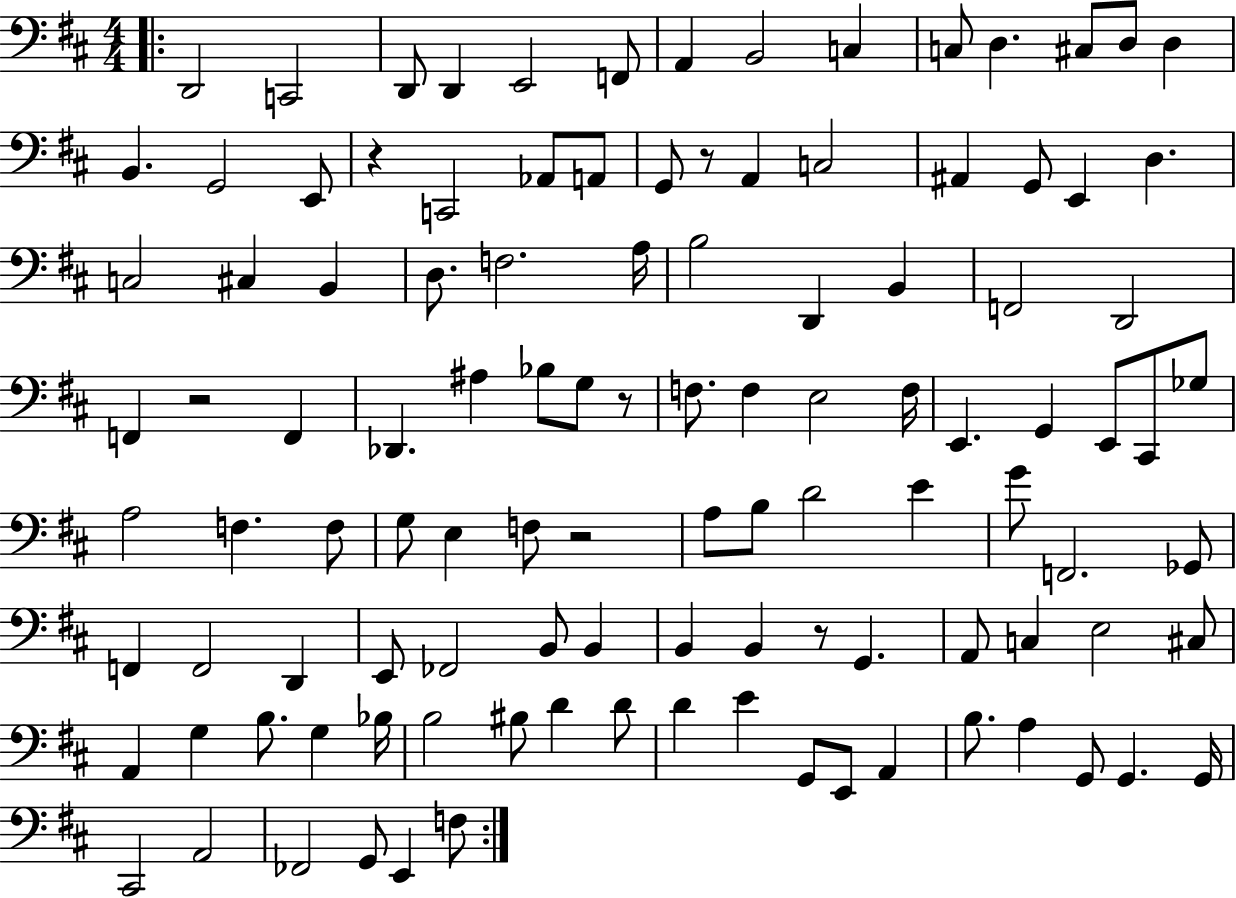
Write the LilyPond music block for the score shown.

{
  \clef bass
  \numericTimeSignature
  \time 4/4
  \key d \major
  \repeat volta 2 { \bar ".|:" d,2 c,2 | d,8 d,4 e,2 f,8 | a,4 b,2 c4 | c8 d4. cis8 d8 d4 | \break b,4. g,2 e,8 | r4 c,2 aes,8 a,8 | g,8 r8 a,4 c2 | ais,4 g,8 e,4 d4. | \break c2 cis4 b,4 | d8. f2. a16 | b2 d,4 b,4 | f,2 d,2 | \break f,4 r2 f,4 | des,4. ais4 bes8 g8 r8 | f8. f4 e2 f16 | e,4. g,4 e,8 cis,8 ges8 | \break a2 f4. f8 | g8 e4 f8 r2 | a8 b8 d'2 e'4 | g'8 f,2. ges,8 | \break f,4 f,2 d,4 | e,8 fes,2 b,8 b,4 | b,4 b,4 r8 g,4. | a,8 c4 e2 cis8 | \break a,4 g4 b8. g4 bes16 | b2 bis8 d'4 d'8 | d'4 e'4 g,8 e,8 a,4 | b8. a4 g,8 g,4. g,16 | \break cis,2 a,2 | fes,2 g,8 e,4 f8 | }
}